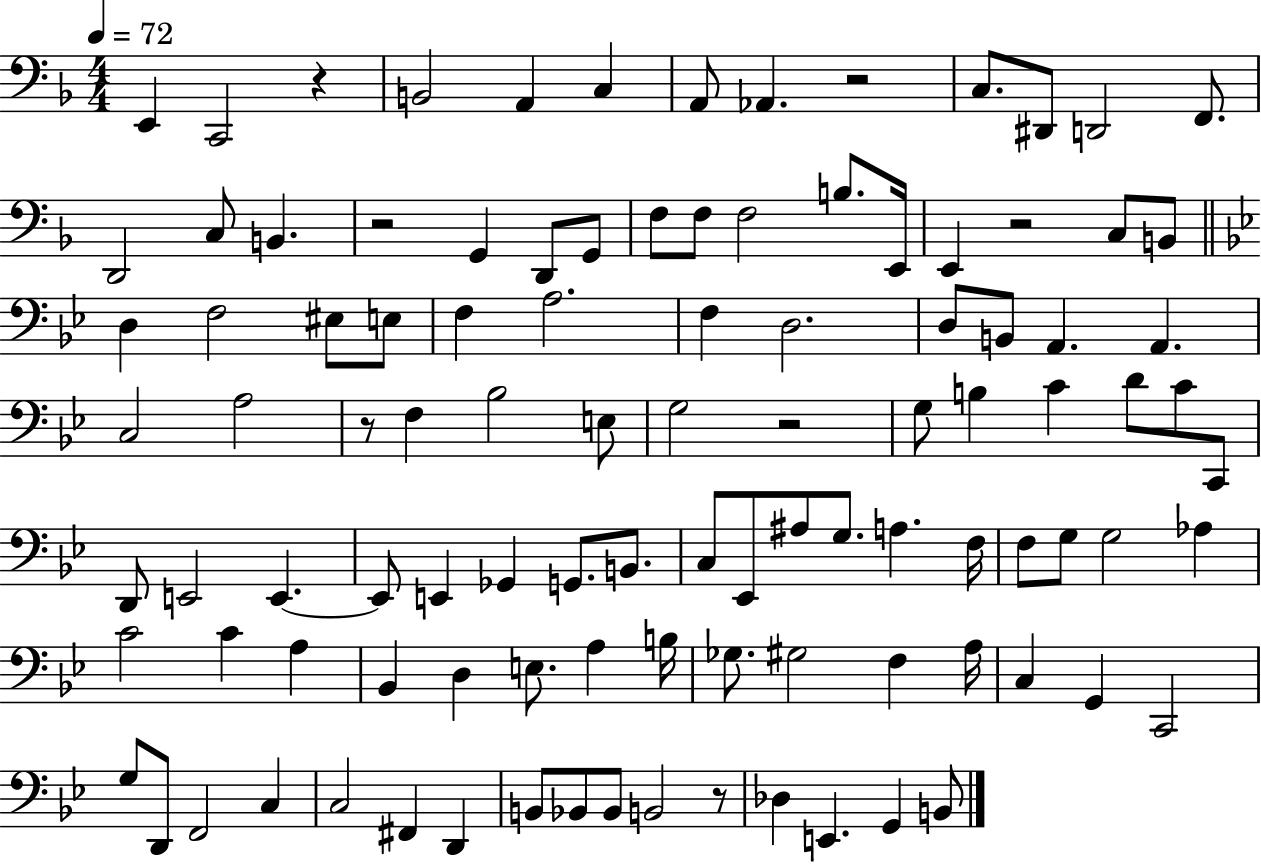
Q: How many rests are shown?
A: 7